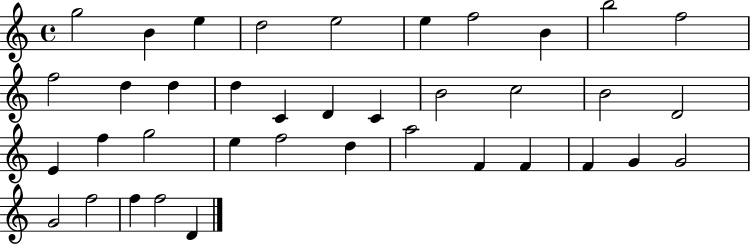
G5/h B4/q E5/q D5/h E5/h E5/q F5/h B4/q B5/h F5/h F5/h D5/q D5/q D5/q C4/q D4/q C4/q B4/h C5/h B4/h D4/h E4/q F5/q G5/h E5/q F5/h D5/q A5/h F4/q F4/q F4/q G4/q G4/h G4/h F5/h F5/q F5/h D4/q